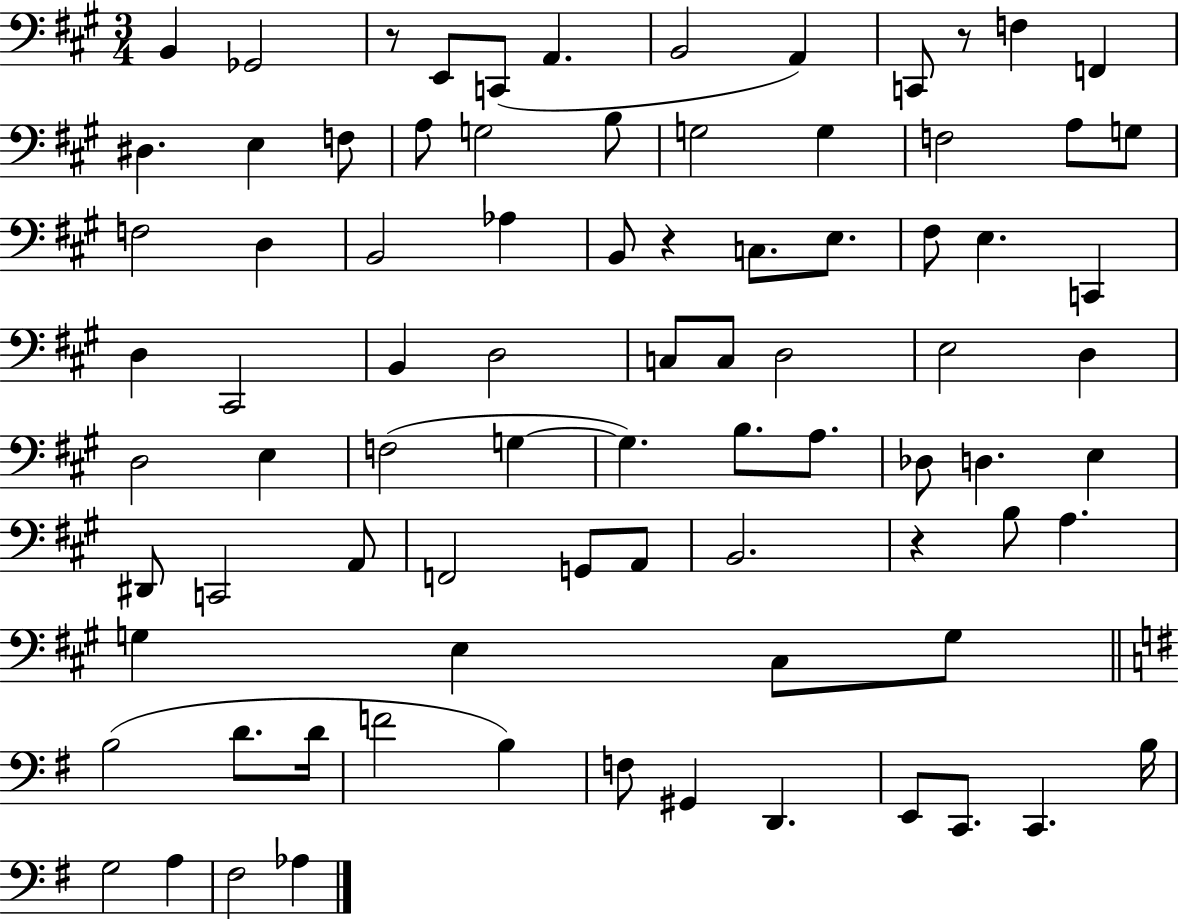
X:1
T:
M:3/4
L:1/8
K:A clef=bass
B,,2 _G,,4 | z E,, (=C,, A,,3 | B,,4 A,,2) | =C,, z =F,2 =F,,2 |
^D,3 E,2 =F, | A, =G,4 B, | =G,4 =G,2 | =F,4 A, =G, |
=F,4 D,2 | B,,4 _A,2 | B,, z2 =C,3/2 E,3/2 | F, E,3 =C,,2 |
D,2 C,,4 | B,,2 D,4 | =C, =C, D,4 | E,4 D,2 |
D,4 E,2 | (=F,4 =G,2- | =G,3) B,3/2 A,3/2 | _D, =D,3 E,2 |
^D,, =C,,4 A,, | =F,,4 =G,, A,, | B,,6 | z2 B, A,3 |
=G,2 E,2 C, =G, ||
K:G clef=bass
(B,4 D3/2 D/2 | =F4 B,2) | =F, ^G,,2 D,,3 | E,, C,,3/2 C,,3 B,/2 |
G,4 A,2 | F,4 _A,2 |]